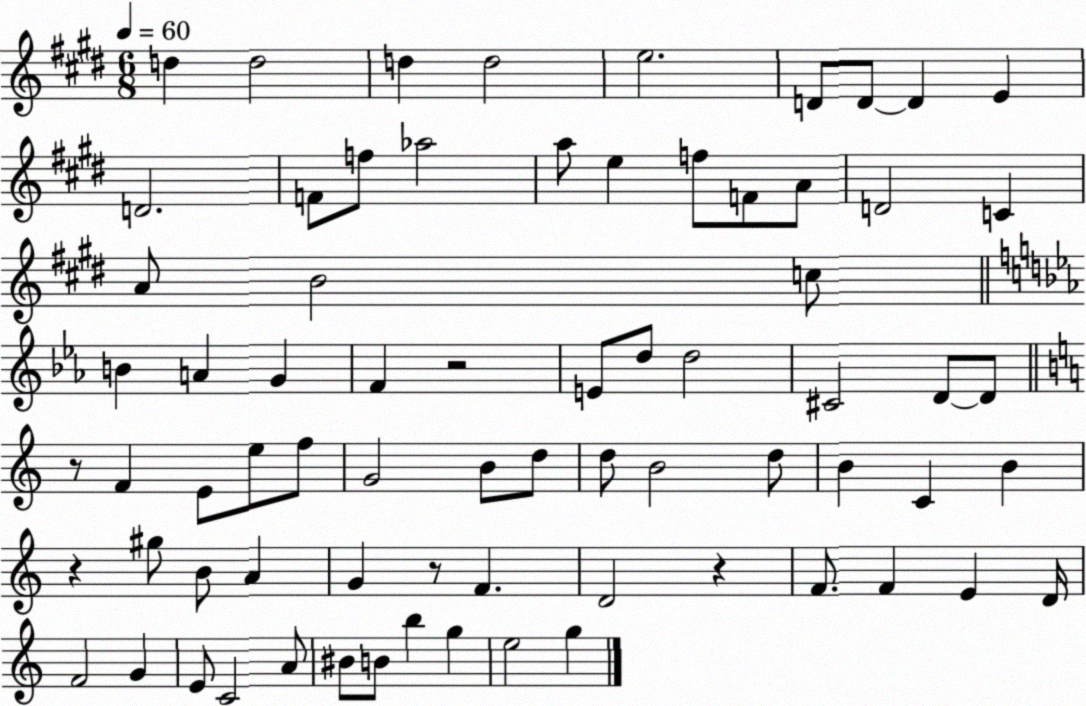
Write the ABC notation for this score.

X:1
T:
M:6/8
L:1/8
Q:1/4=60
K:E
=d2 =d4 | =d2 =d4 | e6 | =D =D- =D2 E2 |
=D6 | =F =f _a4 | a e2 =f =F A | =D4 =C2 |
A B4 =c ||
K:Cm
=B2 =A2 G2 | F2 z4 | =E d d4 | ^C4 D- D ||
K:C
z F2 E e f | G4 B d | d B4 d | B2 C2 B2 |
z2 ^g B A2 | G2 z F3 | D4 z2 | F3/2 F2 E2 D/2 |
F4 G2 | E C4 A | ^B =B =b2 g2 | e4 g2 |]